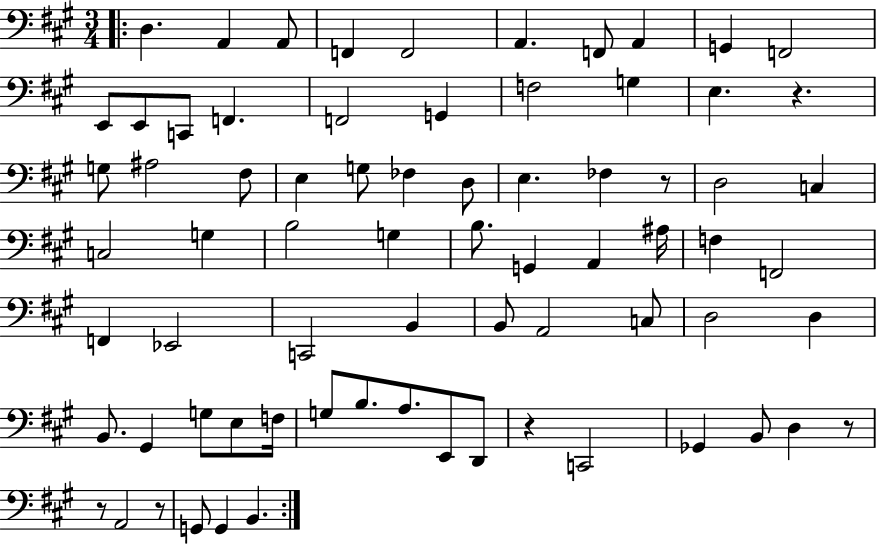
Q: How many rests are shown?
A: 6